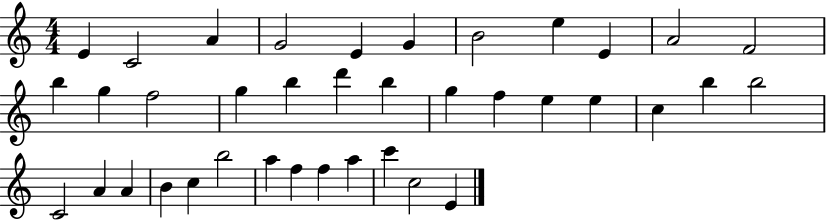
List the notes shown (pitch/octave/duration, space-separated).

E4/q C4/h A4/q G4/h E4/q G4/q B4/h E5/q E4/q A4/h F4/h B5/q G5/q F5/h G5/q B5/q D6/q B5/q G5/q F5/q E5/q E5/q C5/q B5/q B5/h C4/h A4/q A4/q B4/q C5/q B5/h A5/q F5/q F5/q A5/q C6/q C5/h E4/q